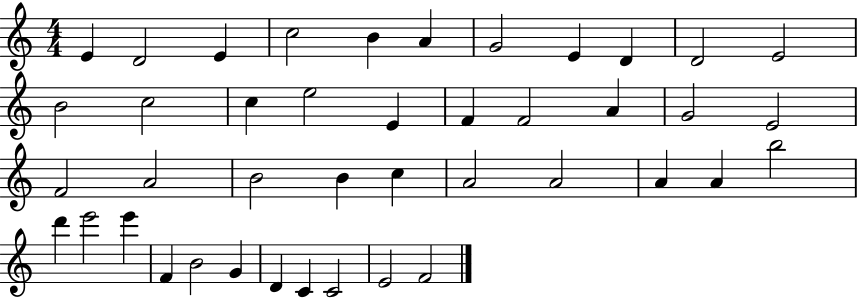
{
  \clef treble
  \numericTimeSignature
  \time 4/4
  \key c \major
  e'4 d'2 e'4 | c''2 b'4 a'4 | g'2 e'4 d'4 | d'2 e'2 | \break b'2 c''2 | c''4 e''2 e'4 | f'4 f'2 a'4 | g'2 e'2 | \break f'2 a'2 | b'2 b'4 c''4 | a'2 a'2 | a'4 a'4 b''2 | \break d'''4 e'''2 e'''4 | f'4 b'2 g'4 | d'4 c'4 c'2 | e'2 f'2 | \break \bar "|."
}